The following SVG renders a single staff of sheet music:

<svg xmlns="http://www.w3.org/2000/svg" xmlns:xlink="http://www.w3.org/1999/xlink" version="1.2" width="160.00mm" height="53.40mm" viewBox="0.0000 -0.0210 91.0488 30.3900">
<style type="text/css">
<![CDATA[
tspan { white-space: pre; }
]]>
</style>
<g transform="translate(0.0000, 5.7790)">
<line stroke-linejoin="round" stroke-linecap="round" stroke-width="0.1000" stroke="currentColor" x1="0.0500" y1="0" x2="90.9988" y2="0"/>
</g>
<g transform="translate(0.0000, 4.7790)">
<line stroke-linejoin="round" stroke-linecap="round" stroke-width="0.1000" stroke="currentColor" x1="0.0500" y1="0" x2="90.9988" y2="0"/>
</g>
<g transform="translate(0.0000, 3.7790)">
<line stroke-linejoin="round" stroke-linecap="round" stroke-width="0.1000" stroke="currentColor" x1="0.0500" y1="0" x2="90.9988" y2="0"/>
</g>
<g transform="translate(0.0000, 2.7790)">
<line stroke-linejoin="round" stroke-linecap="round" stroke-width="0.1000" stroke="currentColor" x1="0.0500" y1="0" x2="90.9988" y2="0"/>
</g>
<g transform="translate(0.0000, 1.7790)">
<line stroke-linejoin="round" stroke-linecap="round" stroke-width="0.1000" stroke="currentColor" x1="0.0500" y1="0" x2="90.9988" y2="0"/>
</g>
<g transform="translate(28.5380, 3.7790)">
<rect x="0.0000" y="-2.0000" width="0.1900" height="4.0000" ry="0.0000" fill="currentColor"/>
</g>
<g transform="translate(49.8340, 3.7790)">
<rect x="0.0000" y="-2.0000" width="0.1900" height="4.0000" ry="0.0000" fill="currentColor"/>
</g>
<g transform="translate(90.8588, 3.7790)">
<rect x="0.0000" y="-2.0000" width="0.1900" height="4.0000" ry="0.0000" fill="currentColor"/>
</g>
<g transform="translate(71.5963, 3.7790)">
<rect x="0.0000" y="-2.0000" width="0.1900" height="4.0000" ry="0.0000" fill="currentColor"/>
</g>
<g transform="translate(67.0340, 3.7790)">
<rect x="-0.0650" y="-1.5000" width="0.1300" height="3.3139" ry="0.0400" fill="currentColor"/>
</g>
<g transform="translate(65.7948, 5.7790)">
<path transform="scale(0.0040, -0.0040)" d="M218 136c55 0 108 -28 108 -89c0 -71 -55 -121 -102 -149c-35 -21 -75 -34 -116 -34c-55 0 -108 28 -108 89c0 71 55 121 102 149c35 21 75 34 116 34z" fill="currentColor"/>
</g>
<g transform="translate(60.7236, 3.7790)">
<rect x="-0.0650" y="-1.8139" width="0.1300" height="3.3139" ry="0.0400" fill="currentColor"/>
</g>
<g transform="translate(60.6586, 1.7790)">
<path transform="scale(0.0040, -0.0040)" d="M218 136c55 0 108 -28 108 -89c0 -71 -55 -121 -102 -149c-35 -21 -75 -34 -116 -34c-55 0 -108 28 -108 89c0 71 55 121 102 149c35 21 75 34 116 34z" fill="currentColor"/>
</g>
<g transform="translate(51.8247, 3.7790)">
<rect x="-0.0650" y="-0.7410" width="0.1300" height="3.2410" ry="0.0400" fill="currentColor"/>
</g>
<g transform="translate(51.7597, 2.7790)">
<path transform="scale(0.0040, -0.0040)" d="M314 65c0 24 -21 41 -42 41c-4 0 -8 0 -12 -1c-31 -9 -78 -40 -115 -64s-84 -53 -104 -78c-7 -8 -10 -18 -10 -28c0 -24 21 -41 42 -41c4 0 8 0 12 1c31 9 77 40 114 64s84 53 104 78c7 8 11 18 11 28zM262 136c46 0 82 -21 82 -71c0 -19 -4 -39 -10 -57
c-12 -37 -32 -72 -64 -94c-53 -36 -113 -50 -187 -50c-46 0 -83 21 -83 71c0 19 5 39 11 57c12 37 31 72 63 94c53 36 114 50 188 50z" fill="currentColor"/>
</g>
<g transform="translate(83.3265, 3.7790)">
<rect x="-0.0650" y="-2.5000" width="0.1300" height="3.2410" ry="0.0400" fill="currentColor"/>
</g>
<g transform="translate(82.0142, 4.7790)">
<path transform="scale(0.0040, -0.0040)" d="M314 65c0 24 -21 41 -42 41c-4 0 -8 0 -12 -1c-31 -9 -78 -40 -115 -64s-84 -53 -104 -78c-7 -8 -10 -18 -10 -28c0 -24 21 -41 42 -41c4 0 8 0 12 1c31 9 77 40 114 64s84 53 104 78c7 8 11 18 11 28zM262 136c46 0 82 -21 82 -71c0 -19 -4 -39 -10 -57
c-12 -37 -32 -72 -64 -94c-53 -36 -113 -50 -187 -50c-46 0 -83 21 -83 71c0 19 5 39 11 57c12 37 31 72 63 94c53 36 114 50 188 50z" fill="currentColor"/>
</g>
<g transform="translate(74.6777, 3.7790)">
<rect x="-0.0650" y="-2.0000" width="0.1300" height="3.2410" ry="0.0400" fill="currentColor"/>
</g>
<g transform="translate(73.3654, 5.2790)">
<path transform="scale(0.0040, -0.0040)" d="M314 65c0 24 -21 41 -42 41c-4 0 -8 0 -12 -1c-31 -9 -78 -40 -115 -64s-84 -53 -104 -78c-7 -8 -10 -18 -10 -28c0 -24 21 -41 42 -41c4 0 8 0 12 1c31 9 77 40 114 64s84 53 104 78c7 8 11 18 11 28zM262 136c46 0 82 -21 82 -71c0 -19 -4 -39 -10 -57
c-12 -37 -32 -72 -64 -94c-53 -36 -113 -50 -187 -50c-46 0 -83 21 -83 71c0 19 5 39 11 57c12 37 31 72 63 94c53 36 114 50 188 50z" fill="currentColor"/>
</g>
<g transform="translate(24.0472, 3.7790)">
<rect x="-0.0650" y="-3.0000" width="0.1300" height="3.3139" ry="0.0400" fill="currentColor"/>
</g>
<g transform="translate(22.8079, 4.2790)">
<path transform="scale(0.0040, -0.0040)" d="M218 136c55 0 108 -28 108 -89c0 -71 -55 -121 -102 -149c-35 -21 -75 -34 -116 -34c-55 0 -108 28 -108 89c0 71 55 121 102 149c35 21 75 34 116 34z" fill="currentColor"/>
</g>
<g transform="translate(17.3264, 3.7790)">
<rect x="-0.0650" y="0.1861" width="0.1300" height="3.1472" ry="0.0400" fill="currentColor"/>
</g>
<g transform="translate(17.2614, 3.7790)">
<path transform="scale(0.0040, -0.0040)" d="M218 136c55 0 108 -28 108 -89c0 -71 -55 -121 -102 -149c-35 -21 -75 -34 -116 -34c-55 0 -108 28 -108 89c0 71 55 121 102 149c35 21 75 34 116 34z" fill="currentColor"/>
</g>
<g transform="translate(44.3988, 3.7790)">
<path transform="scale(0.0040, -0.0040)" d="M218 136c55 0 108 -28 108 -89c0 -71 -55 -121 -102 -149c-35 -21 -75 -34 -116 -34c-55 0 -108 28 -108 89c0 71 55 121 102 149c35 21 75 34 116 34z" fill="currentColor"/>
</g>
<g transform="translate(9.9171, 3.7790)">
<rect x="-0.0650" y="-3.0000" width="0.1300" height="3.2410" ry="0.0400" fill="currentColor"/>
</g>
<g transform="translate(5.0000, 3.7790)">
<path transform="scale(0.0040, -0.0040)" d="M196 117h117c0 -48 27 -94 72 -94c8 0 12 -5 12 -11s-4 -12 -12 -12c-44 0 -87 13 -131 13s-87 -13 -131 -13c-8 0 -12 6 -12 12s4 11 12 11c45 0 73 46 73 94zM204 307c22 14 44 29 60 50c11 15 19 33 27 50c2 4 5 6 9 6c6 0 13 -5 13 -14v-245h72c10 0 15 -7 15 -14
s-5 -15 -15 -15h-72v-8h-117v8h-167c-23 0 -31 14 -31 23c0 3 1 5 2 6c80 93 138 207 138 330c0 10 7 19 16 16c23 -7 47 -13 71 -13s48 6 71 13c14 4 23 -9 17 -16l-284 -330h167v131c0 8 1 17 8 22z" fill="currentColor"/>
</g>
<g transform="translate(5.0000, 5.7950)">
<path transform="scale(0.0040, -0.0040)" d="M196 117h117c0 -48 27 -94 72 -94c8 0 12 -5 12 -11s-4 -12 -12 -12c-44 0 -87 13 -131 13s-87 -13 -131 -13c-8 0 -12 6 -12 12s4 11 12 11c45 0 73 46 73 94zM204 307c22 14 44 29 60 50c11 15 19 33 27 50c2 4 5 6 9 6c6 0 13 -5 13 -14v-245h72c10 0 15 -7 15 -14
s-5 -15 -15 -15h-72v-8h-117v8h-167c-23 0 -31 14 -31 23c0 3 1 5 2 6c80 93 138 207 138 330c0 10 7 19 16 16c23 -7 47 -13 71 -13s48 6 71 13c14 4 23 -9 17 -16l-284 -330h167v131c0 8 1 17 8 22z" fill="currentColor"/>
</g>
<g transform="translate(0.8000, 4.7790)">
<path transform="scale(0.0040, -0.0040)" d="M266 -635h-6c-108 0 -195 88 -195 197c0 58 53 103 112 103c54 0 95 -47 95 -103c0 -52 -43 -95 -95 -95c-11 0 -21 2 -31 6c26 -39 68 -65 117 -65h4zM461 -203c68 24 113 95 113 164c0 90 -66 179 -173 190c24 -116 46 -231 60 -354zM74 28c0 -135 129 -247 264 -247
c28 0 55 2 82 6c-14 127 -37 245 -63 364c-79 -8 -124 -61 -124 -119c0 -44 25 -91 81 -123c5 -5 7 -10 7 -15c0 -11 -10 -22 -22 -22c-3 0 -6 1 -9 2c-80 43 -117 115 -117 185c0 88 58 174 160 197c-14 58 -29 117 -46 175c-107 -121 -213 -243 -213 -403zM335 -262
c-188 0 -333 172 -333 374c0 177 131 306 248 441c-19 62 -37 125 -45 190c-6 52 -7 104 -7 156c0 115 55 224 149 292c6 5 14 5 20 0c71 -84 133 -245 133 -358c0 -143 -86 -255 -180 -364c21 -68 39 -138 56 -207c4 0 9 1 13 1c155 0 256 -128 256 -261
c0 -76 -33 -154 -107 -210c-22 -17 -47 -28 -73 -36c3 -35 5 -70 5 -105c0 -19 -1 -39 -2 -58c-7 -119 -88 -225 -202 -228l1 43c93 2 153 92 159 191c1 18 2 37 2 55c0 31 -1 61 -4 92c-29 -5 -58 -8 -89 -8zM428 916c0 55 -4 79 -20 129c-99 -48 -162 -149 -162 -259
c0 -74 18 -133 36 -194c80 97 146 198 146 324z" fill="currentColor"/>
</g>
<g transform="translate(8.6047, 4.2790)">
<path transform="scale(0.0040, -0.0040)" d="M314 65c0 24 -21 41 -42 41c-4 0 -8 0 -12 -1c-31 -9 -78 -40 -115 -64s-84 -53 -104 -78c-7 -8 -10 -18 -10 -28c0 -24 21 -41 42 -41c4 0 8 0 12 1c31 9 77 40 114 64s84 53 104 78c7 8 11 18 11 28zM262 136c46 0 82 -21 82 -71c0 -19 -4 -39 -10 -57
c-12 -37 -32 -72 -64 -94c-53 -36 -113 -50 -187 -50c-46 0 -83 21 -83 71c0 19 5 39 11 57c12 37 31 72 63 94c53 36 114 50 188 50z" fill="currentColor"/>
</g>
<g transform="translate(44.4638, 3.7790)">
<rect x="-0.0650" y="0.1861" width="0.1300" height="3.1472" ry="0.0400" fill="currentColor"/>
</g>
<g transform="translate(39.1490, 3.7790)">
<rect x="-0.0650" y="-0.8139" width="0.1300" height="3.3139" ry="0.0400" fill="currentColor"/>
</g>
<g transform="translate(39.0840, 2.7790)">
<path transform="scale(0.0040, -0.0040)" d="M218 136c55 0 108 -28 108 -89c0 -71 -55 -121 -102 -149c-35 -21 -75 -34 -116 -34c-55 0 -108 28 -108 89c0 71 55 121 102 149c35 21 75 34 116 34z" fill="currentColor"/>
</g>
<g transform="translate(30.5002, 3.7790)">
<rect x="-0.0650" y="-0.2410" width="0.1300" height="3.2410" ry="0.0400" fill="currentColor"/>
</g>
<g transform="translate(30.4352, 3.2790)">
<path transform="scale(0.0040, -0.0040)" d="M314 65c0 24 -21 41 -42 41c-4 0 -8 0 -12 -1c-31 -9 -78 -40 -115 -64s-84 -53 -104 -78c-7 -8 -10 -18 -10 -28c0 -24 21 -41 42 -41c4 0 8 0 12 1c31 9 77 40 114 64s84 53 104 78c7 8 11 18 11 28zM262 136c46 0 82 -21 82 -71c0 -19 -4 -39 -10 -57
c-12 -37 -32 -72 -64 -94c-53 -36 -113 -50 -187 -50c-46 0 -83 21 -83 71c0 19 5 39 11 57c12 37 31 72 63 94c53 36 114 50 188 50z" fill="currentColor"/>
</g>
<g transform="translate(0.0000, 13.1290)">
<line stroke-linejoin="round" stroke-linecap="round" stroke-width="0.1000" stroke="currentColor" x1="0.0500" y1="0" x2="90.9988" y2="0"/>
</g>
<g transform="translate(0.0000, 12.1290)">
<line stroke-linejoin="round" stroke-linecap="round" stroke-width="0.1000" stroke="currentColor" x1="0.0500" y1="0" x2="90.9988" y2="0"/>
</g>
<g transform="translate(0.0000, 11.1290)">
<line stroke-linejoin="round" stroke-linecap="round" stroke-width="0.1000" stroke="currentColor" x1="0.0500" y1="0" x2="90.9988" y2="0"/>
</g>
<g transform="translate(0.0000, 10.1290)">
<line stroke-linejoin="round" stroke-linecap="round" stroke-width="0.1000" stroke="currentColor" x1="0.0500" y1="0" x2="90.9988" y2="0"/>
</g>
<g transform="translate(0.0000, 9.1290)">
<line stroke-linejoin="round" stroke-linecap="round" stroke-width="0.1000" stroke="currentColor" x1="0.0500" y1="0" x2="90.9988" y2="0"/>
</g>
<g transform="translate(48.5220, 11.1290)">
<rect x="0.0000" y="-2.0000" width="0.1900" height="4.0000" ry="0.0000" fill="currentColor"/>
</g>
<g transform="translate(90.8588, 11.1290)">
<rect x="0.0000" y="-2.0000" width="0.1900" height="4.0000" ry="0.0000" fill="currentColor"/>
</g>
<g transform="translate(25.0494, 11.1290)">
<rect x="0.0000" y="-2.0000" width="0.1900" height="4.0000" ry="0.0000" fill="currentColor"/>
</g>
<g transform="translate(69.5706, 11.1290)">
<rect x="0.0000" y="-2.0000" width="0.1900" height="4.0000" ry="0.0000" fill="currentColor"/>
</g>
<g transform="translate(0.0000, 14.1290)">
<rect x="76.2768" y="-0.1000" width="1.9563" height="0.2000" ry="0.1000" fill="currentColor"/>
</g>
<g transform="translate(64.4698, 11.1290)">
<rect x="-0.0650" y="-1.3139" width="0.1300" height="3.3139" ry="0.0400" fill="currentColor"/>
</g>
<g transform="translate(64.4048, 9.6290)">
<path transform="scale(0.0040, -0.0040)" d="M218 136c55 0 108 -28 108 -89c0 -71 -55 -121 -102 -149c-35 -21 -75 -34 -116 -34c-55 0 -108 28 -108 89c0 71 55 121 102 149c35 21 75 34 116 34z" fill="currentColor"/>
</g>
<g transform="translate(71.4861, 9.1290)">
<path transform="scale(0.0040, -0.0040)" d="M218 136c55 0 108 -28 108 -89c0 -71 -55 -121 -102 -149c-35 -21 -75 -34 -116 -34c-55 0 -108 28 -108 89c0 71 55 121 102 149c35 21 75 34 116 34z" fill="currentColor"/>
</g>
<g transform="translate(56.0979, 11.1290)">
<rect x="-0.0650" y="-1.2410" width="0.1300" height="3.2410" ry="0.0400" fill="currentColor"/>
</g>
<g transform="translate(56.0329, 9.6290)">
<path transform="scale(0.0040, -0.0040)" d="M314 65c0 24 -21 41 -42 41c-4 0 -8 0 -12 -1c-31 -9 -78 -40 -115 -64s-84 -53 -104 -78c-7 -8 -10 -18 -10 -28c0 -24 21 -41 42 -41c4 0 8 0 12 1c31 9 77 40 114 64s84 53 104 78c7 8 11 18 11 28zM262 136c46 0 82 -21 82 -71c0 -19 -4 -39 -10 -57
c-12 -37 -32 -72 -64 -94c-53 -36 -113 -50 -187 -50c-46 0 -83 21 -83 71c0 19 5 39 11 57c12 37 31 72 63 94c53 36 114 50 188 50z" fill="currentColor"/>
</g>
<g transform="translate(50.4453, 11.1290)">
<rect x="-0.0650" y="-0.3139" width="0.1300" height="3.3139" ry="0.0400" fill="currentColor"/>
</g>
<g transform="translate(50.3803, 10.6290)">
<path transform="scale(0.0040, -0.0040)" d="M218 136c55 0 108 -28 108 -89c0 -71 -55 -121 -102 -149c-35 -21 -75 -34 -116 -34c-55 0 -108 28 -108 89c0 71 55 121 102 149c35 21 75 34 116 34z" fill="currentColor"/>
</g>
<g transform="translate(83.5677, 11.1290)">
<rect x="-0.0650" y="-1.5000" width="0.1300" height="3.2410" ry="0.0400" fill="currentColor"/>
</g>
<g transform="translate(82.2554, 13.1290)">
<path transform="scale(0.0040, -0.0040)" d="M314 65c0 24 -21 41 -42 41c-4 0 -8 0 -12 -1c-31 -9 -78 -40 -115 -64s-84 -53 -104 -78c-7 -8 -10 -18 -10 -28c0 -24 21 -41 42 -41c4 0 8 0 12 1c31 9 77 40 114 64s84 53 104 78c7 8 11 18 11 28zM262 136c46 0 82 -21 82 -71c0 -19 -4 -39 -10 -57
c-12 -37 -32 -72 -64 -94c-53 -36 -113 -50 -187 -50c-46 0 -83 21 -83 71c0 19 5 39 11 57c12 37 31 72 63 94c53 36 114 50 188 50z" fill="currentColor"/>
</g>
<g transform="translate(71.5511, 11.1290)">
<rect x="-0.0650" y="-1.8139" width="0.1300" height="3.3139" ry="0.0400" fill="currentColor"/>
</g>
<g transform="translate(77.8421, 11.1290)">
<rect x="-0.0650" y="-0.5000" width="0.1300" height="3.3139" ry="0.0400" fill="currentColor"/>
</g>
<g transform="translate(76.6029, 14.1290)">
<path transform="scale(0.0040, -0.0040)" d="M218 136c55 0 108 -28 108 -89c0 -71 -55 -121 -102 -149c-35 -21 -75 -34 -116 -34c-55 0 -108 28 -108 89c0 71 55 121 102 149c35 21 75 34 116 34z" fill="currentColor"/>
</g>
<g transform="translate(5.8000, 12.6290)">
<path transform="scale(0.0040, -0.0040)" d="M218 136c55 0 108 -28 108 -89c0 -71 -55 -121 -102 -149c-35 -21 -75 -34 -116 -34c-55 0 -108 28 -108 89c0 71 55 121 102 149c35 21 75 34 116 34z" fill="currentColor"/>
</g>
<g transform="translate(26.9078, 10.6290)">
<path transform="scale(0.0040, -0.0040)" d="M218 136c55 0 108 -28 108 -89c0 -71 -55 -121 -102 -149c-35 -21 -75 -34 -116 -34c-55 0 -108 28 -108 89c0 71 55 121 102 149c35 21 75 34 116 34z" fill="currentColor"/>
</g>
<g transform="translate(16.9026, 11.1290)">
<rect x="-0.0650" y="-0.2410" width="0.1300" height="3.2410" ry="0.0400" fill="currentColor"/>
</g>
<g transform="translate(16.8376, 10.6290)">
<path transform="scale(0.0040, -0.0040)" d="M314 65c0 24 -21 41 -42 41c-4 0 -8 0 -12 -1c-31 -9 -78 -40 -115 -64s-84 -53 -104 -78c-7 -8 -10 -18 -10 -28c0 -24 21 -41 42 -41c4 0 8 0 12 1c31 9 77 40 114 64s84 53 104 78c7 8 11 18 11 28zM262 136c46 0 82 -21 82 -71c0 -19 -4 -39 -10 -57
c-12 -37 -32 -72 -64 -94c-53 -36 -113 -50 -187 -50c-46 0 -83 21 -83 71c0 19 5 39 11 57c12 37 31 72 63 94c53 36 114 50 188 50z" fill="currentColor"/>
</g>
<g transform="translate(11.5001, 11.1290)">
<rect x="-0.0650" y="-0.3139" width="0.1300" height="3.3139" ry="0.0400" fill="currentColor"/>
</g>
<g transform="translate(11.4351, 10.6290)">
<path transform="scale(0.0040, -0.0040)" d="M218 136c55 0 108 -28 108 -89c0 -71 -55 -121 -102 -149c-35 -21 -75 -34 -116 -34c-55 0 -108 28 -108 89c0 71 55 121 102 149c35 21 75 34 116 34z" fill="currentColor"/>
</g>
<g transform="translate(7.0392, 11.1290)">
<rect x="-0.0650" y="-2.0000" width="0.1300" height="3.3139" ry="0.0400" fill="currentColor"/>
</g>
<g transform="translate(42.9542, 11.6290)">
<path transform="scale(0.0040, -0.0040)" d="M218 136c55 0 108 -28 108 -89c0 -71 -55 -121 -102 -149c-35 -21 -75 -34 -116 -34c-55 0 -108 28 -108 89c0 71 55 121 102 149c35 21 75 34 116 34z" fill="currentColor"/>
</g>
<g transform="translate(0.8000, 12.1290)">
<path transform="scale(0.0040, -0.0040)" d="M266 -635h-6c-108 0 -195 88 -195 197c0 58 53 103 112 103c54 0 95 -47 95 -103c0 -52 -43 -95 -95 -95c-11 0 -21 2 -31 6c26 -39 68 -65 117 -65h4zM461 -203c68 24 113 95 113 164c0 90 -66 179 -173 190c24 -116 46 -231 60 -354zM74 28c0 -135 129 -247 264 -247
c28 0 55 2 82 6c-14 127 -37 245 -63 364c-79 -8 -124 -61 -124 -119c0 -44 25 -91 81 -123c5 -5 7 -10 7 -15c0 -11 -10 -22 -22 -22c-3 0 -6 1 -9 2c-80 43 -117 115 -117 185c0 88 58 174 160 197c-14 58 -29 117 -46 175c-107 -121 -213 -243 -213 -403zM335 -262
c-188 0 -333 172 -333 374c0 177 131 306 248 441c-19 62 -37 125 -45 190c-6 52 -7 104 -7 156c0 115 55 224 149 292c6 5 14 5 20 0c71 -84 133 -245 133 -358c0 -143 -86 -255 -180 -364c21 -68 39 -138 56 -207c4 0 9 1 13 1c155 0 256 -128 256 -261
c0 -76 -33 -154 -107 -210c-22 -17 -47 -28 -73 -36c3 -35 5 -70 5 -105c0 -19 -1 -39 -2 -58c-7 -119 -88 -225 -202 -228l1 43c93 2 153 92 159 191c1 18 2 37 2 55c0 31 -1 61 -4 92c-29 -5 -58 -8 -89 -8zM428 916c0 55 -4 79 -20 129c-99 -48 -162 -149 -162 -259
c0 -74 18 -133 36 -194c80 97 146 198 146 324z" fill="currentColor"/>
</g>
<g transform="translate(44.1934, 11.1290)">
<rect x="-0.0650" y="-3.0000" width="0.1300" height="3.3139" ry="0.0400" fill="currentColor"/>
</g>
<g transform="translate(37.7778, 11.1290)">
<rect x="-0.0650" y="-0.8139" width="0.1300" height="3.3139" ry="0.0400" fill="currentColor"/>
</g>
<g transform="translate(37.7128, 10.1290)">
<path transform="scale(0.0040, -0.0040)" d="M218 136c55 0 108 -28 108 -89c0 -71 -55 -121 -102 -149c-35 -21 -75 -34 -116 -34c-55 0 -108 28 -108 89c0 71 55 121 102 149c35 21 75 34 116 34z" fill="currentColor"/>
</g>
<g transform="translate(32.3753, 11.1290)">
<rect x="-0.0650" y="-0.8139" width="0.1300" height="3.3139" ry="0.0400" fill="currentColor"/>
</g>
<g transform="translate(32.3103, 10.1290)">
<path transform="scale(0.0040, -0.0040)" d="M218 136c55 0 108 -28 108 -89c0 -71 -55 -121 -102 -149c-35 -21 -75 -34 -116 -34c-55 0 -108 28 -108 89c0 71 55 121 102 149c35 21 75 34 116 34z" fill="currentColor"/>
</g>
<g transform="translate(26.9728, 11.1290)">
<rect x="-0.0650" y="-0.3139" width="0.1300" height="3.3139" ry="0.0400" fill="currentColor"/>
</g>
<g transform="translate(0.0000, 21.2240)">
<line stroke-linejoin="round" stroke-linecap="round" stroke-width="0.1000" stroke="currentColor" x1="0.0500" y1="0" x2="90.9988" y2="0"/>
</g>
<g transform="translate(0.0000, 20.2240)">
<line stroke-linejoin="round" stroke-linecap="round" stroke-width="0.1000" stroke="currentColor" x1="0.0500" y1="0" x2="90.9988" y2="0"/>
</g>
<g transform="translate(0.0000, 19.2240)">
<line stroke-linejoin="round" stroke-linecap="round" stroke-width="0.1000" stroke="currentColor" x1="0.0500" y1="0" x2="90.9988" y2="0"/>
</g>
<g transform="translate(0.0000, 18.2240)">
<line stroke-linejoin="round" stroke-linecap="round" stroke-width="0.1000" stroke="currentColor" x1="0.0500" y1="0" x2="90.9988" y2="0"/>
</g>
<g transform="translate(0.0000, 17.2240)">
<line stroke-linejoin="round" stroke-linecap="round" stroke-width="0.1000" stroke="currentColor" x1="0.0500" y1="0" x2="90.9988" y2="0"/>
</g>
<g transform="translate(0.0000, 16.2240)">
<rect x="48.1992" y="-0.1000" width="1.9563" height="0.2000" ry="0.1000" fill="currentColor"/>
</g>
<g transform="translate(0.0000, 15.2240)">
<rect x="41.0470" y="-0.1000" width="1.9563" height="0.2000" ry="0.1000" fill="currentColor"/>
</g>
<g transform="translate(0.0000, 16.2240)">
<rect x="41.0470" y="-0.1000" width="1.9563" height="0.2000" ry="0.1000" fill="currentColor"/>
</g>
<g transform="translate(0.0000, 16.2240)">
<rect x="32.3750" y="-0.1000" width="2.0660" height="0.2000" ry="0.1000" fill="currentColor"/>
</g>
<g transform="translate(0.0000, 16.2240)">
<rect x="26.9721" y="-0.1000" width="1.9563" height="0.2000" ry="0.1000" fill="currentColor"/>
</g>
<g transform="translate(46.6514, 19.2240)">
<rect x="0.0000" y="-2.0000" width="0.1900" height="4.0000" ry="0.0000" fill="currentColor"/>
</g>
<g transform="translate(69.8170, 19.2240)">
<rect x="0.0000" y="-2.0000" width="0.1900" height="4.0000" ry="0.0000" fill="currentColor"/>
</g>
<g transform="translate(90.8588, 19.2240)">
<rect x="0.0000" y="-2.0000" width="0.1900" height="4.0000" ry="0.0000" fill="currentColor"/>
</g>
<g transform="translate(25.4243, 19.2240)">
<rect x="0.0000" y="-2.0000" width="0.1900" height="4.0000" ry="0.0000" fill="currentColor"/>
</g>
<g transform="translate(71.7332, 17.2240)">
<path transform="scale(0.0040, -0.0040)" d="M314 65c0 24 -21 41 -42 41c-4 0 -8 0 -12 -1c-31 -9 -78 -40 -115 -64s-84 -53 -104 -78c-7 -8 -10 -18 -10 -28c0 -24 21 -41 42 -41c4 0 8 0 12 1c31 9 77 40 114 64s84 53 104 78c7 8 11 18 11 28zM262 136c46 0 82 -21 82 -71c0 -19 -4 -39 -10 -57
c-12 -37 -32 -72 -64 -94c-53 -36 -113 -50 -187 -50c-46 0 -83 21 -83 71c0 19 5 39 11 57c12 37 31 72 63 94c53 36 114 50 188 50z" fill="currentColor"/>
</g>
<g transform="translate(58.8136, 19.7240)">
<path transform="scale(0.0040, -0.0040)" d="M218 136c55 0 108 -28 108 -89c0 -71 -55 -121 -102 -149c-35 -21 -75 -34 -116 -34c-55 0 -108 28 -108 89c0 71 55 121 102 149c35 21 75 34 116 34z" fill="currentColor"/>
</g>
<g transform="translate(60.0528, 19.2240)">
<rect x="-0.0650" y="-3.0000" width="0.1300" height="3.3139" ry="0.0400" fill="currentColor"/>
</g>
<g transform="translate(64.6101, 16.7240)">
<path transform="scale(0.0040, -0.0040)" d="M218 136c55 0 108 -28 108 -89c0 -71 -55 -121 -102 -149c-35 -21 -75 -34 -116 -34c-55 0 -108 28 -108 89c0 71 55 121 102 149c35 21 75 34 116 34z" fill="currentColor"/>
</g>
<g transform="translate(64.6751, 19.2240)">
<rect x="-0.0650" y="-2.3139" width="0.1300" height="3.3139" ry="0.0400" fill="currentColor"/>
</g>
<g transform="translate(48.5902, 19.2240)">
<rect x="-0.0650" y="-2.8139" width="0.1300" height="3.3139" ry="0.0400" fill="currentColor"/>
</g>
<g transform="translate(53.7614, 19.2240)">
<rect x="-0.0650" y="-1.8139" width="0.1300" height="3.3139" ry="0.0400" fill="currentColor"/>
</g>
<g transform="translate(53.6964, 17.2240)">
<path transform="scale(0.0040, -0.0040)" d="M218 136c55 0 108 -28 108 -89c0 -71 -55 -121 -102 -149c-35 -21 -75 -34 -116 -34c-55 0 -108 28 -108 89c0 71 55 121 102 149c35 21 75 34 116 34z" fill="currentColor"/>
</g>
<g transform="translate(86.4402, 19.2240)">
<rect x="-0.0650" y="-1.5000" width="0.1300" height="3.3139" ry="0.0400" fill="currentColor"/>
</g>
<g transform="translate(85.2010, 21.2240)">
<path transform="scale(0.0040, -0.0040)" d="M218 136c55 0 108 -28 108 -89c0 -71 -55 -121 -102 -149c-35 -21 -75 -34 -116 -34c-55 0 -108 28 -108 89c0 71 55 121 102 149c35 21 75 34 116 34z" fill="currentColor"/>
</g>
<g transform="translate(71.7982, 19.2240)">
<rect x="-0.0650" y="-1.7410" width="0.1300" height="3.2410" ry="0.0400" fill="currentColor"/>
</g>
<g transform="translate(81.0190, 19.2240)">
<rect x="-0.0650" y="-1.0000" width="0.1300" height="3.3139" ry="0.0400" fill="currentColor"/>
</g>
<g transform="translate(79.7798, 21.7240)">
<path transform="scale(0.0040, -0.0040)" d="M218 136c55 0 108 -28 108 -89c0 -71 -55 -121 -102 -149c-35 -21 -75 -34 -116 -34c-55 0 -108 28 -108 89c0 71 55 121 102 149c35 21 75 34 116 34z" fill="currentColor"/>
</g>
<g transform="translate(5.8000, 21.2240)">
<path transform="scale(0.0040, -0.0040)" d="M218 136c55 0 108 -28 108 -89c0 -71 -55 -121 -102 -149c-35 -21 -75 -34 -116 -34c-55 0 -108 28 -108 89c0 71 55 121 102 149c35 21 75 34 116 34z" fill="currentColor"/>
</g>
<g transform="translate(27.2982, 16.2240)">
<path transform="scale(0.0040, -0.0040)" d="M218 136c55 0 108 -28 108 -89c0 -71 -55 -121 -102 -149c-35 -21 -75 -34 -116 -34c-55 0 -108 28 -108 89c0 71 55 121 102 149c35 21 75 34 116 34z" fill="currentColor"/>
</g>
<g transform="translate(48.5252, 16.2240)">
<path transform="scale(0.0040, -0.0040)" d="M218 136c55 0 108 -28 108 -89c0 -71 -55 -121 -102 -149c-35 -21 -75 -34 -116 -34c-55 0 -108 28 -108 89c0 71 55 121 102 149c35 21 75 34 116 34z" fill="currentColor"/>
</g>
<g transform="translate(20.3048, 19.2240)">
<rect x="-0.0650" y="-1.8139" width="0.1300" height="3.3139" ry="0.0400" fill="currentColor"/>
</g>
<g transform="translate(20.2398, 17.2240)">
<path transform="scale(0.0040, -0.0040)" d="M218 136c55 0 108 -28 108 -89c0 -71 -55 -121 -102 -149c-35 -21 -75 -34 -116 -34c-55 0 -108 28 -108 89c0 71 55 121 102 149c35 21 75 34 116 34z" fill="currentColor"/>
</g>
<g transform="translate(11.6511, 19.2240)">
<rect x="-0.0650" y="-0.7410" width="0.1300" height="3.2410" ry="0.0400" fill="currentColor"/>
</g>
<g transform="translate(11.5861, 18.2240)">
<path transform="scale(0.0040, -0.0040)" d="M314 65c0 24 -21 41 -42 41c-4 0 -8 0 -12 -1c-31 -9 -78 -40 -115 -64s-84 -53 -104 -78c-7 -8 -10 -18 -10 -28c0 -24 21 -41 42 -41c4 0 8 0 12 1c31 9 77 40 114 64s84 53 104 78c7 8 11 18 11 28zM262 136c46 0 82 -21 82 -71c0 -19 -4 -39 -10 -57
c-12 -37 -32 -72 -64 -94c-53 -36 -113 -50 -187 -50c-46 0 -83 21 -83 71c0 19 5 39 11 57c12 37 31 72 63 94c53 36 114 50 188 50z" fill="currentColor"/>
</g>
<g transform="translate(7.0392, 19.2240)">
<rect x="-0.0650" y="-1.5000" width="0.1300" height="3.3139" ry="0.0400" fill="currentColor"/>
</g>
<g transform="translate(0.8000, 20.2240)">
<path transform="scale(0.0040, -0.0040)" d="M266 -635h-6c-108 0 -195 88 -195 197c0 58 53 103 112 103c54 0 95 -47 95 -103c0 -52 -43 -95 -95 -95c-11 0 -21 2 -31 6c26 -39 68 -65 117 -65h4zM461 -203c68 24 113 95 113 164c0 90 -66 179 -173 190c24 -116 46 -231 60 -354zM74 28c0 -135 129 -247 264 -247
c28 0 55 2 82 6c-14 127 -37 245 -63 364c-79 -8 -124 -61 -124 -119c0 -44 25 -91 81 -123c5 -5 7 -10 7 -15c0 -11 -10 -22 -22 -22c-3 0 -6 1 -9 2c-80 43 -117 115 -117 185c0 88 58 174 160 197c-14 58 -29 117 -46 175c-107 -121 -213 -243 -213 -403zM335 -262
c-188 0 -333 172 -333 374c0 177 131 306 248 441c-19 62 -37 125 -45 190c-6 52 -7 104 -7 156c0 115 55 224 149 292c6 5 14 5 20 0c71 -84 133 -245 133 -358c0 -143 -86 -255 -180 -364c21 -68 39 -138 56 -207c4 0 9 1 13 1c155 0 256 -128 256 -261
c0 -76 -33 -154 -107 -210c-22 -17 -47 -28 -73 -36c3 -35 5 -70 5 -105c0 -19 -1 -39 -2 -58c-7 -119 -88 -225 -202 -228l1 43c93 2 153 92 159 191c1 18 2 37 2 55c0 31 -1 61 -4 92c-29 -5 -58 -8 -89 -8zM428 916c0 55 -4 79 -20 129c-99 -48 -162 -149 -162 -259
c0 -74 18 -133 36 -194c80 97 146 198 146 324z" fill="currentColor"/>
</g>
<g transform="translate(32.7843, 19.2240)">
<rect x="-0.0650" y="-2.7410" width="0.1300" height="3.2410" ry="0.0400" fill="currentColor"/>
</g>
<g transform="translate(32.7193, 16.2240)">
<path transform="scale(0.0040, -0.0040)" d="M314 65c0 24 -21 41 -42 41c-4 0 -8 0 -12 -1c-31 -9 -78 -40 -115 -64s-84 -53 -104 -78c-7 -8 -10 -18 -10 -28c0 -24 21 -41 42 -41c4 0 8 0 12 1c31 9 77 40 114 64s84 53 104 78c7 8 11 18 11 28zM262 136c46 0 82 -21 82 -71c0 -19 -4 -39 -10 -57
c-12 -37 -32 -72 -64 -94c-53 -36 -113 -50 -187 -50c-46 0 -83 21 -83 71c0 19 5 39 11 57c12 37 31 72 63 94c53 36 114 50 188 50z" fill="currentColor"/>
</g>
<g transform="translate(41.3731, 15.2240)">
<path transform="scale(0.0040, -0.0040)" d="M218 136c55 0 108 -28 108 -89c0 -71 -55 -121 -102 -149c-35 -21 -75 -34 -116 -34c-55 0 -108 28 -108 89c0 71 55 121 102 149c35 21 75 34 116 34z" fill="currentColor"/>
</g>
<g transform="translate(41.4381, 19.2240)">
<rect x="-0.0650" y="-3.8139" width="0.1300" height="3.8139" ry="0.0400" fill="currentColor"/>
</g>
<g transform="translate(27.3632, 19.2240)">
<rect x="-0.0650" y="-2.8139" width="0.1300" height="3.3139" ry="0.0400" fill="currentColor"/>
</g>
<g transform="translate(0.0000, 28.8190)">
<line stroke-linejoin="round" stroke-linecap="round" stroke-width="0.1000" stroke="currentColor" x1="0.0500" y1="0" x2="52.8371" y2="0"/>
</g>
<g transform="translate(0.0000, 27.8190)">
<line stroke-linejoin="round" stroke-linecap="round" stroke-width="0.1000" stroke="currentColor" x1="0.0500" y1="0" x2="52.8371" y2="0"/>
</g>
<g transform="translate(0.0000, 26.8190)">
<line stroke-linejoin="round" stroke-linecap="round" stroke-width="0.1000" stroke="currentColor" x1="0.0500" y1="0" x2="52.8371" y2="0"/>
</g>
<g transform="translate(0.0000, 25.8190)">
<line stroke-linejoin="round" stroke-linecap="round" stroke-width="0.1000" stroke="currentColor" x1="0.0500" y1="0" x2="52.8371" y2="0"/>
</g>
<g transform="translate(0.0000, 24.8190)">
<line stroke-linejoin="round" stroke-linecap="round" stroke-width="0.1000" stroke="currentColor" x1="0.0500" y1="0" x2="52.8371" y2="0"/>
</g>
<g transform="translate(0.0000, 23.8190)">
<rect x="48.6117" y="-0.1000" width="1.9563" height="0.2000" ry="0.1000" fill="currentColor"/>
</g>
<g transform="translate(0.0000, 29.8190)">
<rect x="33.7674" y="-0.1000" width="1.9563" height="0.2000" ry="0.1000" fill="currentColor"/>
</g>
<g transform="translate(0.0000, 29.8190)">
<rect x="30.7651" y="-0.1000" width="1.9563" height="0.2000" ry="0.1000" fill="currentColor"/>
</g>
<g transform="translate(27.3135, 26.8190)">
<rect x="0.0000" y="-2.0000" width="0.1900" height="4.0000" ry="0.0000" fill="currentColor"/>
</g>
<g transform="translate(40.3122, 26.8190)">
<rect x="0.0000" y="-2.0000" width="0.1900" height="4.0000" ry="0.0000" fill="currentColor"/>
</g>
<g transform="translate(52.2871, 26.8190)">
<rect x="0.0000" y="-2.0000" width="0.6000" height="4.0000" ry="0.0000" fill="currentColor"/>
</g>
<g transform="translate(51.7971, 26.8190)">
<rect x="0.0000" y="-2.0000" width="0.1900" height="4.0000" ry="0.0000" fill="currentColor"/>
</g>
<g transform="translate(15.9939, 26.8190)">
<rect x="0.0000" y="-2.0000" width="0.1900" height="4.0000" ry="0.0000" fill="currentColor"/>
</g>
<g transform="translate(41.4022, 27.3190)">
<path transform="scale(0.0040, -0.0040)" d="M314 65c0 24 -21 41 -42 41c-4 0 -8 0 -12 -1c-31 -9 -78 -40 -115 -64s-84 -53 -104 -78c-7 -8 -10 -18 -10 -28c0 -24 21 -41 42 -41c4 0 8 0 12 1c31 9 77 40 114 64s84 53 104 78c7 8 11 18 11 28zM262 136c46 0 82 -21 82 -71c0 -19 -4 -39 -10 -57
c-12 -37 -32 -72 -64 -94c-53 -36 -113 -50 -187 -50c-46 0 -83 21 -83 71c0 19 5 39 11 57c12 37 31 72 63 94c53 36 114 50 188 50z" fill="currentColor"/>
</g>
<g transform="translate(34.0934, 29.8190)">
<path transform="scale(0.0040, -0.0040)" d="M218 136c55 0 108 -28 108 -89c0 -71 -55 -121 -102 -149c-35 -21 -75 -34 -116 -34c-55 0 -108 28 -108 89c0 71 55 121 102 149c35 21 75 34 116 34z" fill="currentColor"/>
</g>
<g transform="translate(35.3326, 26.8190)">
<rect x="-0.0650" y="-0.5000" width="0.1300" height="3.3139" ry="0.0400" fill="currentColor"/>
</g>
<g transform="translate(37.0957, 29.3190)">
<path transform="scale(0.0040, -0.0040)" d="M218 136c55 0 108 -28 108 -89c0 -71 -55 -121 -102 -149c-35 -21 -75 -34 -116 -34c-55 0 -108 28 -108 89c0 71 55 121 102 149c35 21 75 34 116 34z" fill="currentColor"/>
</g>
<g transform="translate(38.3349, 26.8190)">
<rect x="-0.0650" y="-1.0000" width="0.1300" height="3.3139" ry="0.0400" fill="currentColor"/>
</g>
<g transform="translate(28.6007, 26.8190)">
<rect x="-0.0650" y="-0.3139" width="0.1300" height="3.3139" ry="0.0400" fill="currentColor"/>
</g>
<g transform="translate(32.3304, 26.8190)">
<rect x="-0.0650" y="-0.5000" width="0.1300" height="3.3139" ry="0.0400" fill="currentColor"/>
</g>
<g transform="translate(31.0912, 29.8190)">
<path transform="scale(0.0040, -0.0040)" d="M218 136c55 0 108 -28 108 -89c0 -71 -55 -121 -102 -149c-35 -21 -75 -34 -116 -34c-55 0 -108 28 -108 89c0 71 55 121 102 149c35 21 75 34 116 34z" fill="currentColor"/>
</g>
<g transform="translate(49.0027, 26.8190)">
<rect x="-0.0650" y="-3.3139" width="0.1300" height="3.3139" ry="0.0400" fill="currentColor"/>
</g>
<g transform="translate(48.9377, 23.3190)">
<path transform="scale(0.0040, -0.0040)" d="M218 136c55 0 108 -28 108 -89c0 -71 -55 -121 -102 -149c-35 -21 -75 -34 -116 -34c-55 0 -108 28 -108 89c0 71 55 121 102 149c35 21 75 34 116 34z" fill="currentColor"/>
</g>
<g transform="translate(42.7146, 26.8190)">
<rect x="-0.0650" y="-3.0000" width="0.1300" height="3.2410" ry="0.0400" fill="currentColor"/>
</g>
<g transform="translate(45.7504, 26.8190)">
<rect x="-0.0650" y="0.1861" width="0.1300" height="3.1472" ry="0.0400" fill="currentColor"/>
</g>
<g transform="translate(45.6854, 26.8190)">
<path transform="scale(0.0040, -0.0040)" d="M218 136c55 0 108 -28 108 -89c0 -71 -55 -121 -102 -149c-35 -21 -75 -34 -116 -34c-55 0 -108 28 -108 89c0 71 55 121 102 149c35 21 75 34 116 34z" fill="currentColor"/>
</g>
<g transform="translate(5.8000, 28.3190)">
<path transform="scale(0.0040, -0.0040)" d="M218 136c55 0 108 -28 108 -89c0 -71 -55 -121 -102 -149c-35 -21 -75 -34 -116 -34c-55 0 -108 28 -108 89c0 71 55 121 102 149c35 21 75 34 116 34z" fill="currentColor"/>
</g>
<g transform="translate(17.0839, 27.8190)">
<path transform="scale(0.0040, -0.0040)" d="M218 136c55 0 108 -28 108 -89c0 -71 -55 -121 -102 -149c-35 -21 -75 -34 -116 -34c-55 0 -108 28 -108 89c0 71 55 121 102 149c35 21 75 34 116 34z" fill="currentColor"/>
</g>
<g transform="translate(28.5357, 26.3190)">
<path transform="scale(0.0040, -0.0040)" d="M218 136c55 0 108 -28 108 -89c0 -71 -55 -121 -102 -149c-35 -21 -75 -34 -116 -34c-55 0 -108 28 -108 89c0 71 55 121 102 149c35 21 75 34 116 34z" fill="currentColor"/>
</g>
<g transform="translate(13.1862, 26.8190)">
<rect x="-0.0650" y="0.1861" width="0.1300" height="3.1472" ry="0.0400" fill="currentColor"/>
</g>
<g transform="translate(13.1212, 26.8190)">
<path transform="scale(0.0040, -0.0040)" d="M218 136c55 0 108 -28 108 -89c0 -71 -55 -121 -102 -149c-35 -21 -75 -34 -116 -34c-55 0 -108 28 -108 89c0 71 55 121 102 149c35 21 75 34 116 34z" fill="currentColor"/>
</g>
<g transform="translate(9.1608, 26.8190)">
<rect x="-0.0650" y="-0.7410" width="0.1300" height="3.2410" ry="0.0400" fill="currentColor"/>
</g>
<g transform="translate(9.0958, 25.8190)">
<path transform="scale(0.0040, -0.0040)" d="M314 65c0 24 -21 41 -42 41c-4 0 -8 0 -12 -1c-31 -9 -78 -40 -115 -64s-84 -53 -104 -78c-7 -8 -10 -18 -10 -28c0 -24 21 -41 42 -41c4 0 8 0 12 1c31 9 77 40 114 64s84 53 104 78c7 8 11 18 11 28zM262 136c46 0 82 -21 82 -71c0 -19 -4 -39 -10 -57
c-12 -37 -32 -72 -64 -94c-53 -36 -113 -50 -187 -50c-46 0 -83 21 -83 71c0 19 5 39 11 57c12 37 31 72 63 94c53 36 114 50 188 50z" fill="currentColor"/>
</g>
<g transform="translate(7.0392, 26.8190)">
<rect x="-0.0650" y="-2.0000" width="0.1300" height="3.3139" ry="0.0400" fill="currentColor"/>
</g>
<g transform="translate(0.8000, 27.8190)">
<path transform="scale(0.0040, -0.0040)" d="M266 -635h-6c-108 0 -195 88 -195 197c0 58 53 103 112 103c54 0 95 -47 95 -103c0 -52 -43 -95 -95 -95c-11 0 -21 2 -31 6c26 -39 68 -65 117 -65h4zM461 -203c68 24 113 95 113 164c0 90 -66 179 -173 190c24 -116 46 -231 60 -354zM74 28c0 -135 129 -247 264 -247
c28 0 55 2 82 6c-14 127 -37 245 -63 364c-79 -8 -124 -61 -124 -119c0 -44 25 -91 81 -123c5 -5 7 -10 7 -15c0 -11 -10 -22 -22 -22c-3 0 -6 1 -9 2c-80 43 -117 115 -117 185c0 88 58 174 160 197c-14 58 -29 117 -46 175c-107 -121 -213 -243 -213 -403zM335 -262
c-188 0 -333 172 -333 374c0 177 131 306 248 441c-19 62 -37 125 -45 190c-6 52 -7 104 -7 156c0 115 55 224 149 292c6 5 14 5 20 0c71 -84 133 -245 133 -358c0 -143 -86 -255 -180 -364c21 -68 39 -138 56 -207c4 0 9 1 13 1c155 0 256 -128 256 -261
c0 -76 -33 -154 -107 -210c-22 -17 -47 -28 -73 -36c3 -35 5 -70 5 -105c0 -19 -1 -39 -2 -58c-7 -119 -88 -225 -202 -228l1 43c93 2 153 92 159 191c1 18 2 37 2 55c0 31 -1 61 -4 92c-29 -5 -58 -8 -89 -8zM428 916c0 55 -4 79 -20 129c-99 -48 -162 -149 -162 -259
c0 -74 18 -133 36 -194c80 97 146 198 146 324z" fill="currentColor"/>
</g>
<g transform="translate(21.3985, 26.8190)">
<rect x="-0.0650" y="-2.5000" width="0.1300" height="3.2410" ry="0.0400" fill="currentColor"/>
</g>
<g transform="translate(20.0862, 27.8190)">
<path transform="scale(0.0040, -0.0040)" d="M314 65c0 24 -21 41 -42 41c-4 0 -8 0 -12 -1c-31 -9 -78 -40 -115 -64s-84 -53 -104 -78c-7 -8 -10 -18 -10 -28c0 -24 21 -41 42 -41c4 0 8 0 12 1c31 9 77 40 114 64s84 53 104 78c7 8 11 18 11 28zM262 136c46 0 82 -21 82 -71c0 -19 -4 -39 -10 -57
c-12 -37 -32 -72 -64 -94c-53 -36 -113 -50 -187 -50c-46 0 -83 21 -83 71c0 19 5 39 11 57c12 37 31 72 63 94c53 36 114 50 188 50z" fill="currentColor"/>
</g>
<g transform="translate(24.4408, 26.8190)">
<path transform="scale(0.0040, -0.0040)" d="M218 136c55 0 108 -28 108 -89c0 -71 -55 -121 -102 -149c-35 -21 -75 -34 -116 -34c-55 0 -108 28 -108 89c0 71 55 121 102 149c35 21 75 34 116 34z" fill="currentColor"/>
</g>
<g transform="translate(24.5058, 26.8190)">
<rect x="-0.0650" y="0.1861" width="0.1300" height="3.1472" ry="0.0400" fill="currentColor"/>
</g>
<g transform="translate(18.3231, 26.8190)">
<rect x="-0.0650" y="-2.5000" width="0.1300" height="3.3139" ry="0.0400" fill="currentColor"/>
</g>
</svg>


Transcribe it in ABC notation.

X:1
T:
M:4/4
L:1/8
K:C
A4 B2 A2 | c4 d2 B2 | d4 f2 E2 | F4 G4 |
F2 c2 c4 | c2 d2 d2 A2 | c2 e4 e2 | f2 C2 E4 |
E2 d4 f2 | a2 a4 c'2 | a2 f2 A2 g2 | f4 D2 E2 |
F2 d4 B2 | G2 G4 B2 | c2 C2 C2 D2 | A4 B2 b2 |]